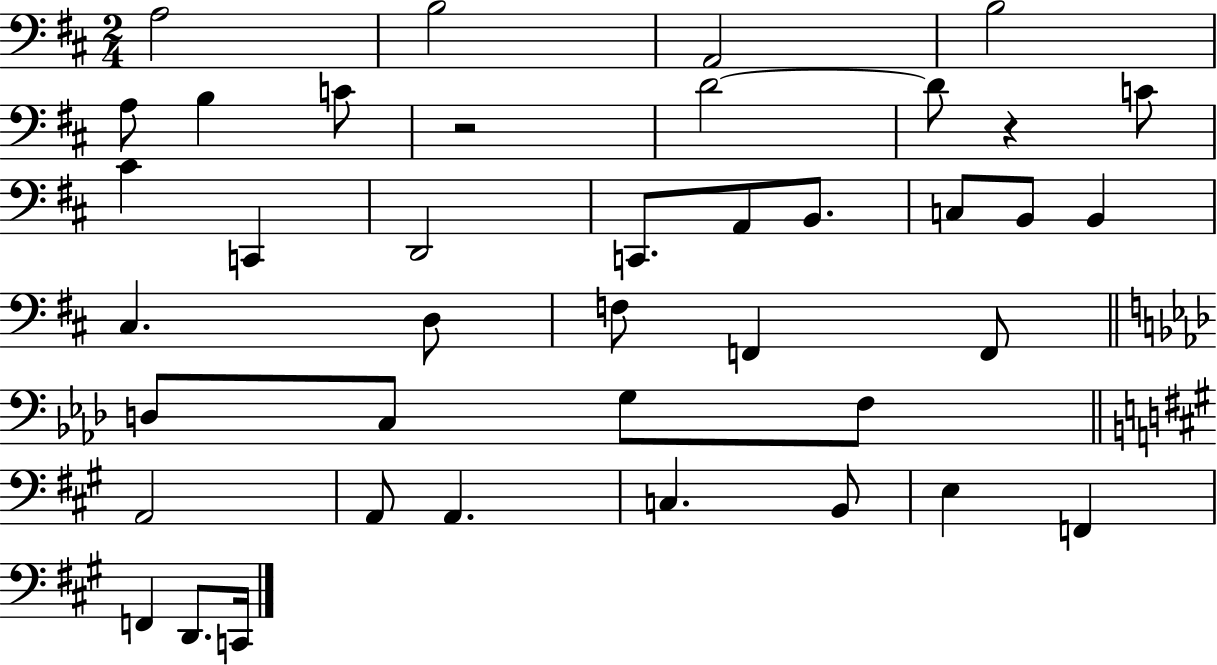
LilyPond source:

{
  \clef bass
  \numericTimeSignature
  \time 2/4
  \key d \major
  a2 | b2 | a,2 | b2 | \break a8 b4 c'8 | r2 | d'2~ | d'8 r4 c'8 | \break cis'4 c,4 | d,2 | c,8. a,8 b,8. | c8 b,8 b,4 | \break cis4. d8 | f8 f,4 f,8 | \bar "||" \break \key f \minor d8 c8 g8 f8 | \bar "||" \break \key a \major a,2 | a,8 a,4. | c4. b,8 | e4 f,4 | \break f,4 d,8. c,16 | \bar "|."
}